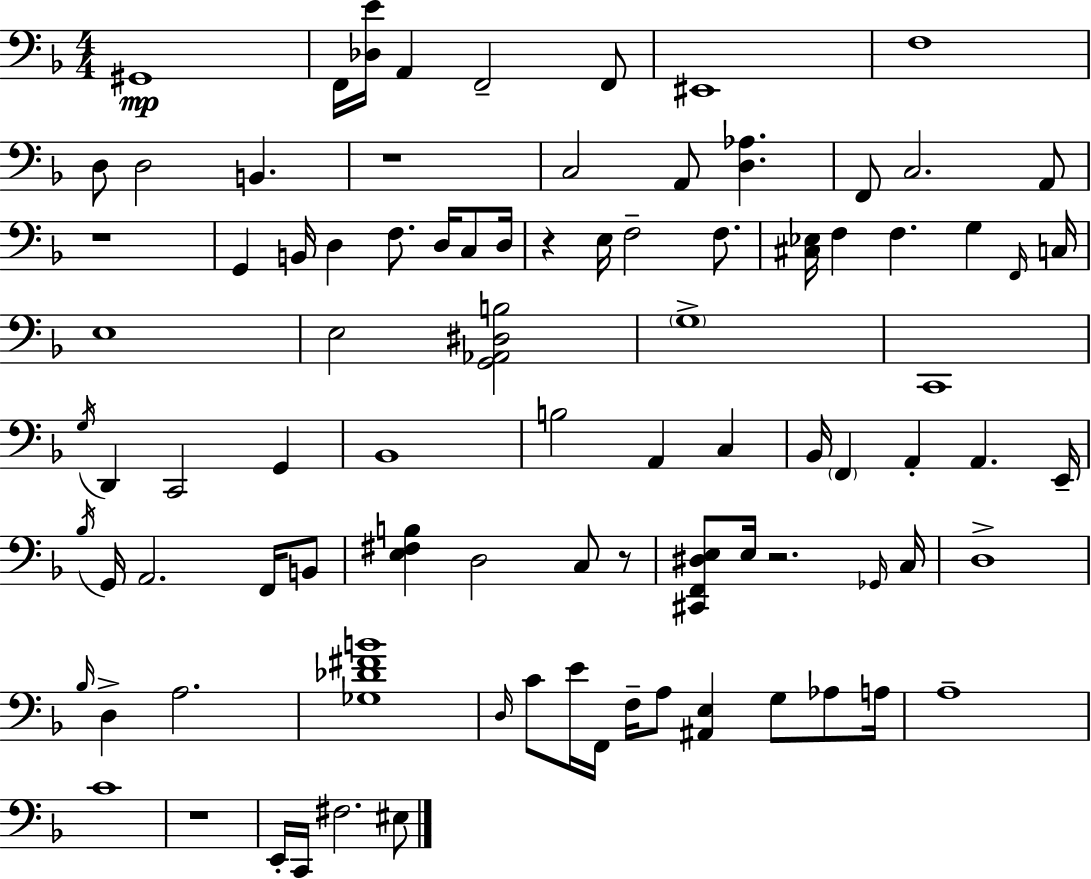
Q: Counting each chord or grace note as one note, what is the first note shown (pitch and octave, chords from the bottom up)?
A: G#2